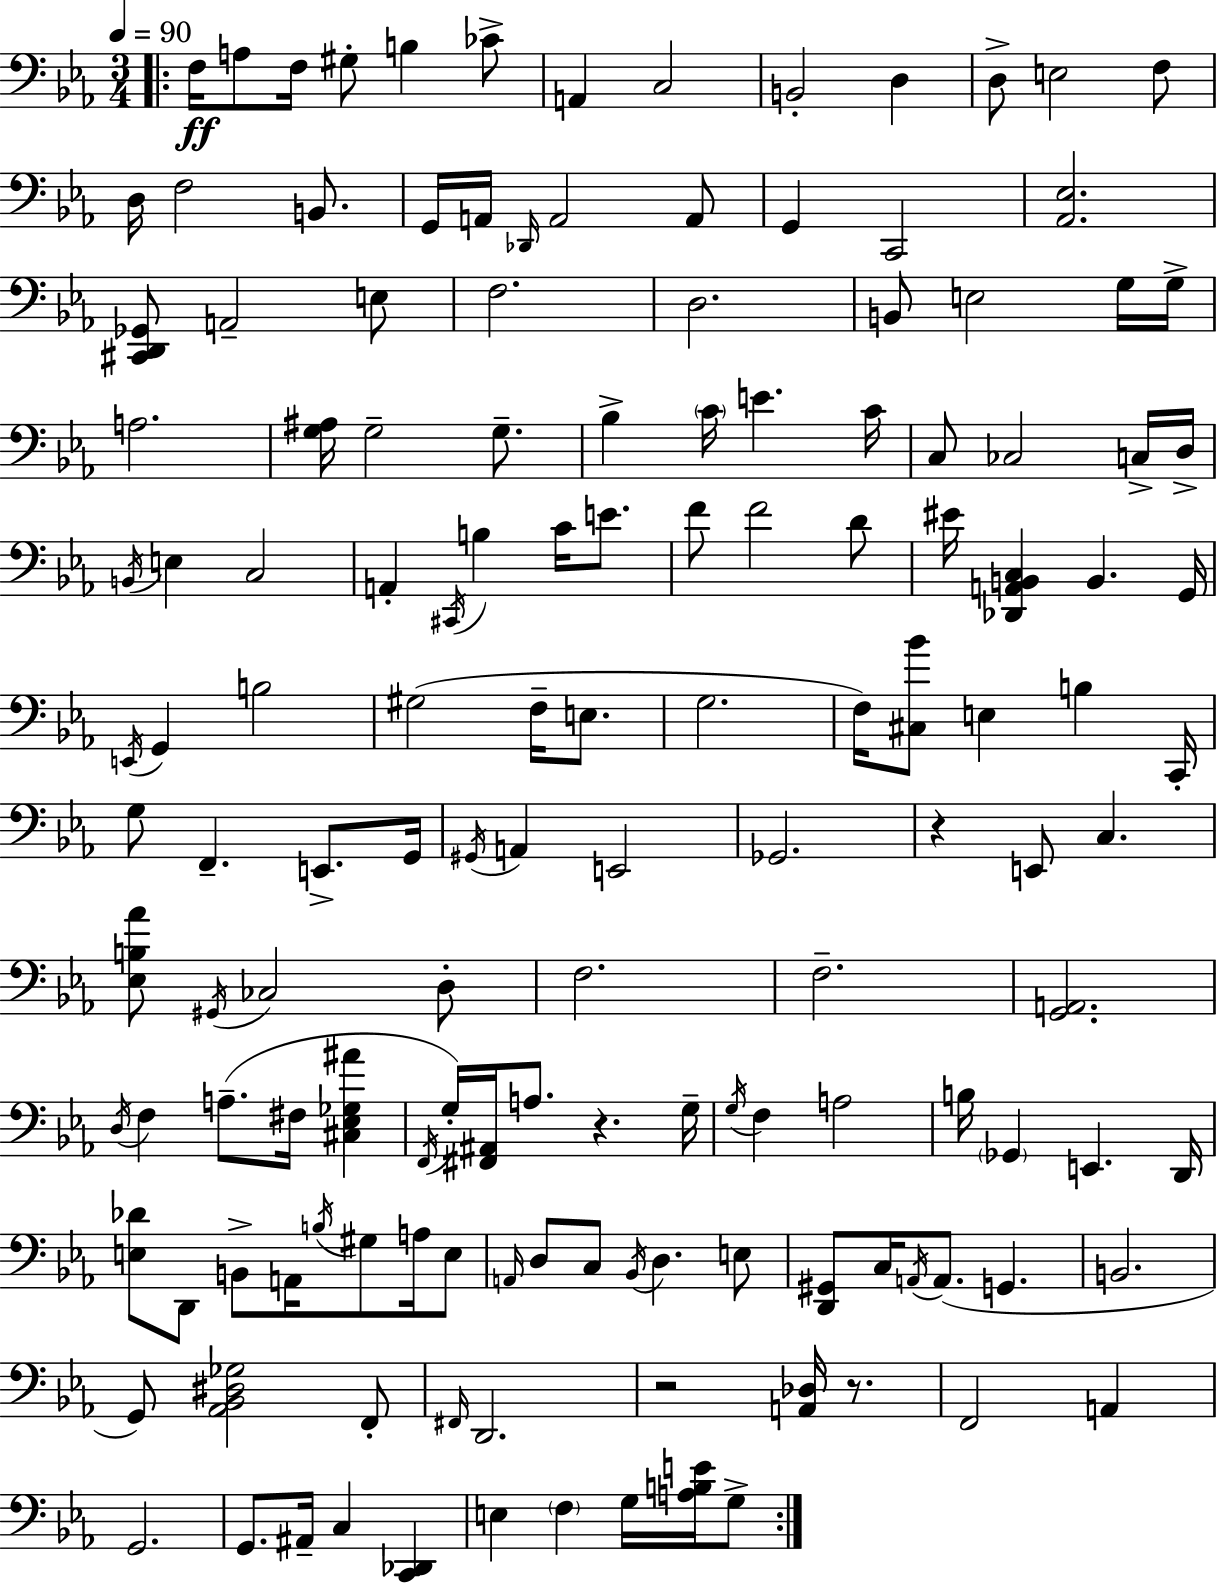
F3/s A3/e F3/s G#3/e B3/q Cb4/e A2/q C3/h B2/h D3/q D3/e E3/h F3/e D3/s F3/h B2/e. G2/s A2/s {Db2/s} A2/h A2/e G2/q C2/h [Ab2,Eb3]/h. [C#2,D2,Gb2]/e A2/h E3/e F3/h. D3/h. B2/e E3/h G3/s G3/s A3/h. [G3,A#3]/s G3/h G3/e. Bb3/q C4/s E4/q. C4/s C3/e Cb3/h C3/s D3/s {B2/s} E3/q C3/h A2/q {C#2/s} B3/q C4/s E4/e. F4/e F4/h D4/e E#4/s [Db2,A2,B2,C3]/q B2/q. G2/s {E2/s} G2/q B3/h G#3/h F3/s E3/e. G3/h. F3/s [C#3,Bb4]/e E3/q B3/q C2/s G3/e F2/q. E2/e. G2/s {G#2/s} A2/q E2/h Gb2/h. R/q E2/e C3/q. [Eb3,B3,Ab4]/e {G#2/s} Cb3/h D3/e F3/h. F3/h. [G2,A2]/h. {D3/s} F3/q A3/e. F#3/s [C#3,Eb3,Gb3,A#4]/q {F2/s} G3/s [F#2,A#2]/s A3/e. R/q. G3/s {G3/s} F3/q A3/h B3/s Gb2/q E2/q. D2/s [E3,Db4]/e D2/e B2/e A2/s {B3/s} G#3/e A3/s E3/e {A2/s} D3/e C3/e {Bb2/s} D3/q. E3/e [D2,G#2]/e C3/s {A2/s} A2/e. G2/q. B2/h. G2/e [Ab2,Bb2,D#3,Gb3]/h F2/e {F#2/s} D2/h. R/h [A2,Db3]/s R/e. F2/h A2/q G2/h. G2/e. A#2/s C3/q [C2,Db2]/q E3/q F3/q G3/s [A3,B3,E4]/s G3/e